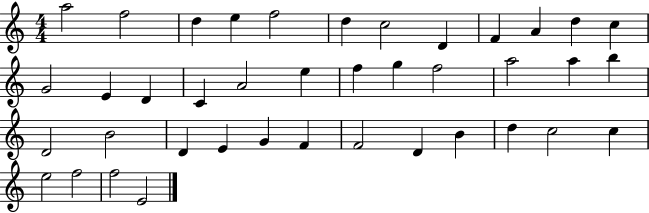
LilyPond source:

{
  \clef treble
  \numericTimeSignature
  \time 4/4
  \key c \major
  a''2 f''2 | d''4 e''4 f''2 | d''4 c''2 d'4 | f'4 a'4 d''4 c''4 | \break g'2 e'4 d'4 | c'4 a'2 e''4 | f''4 g''4 f''2 | a''2 a''4 b''4 | \break d'2 b'2 | d'4 e'4 g'4 f'4 | f'2 d'4 b'4 | d''4 c''2 c''4 | \break e''2 f''2 | f''2 e'2 | \bar "|."
}